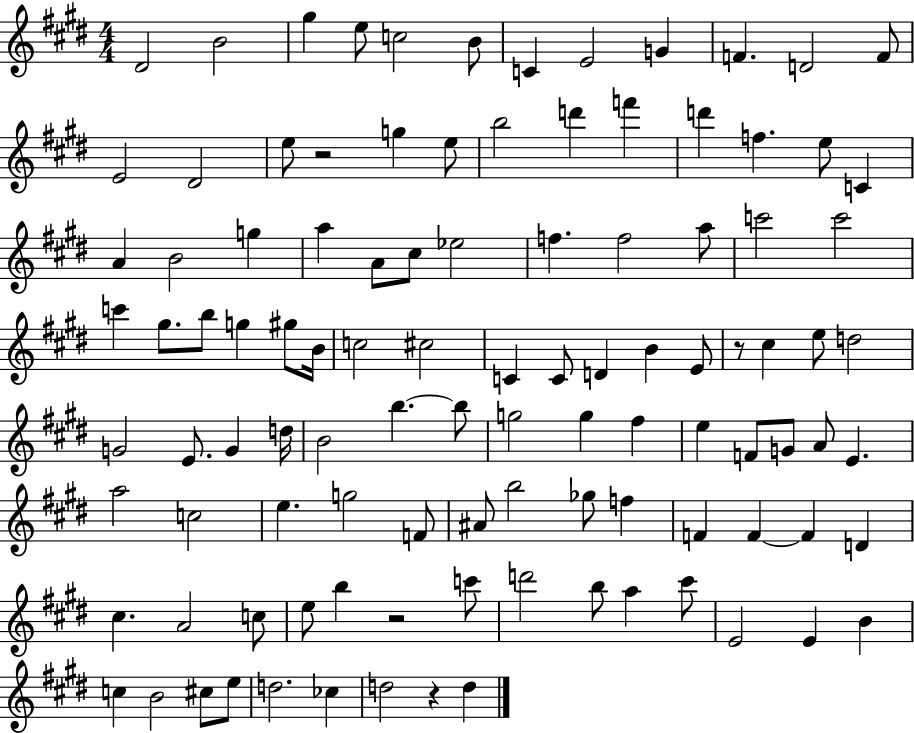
{
  \clef treble
  \numericTimeSignature
  \time 4/4
  \key e \major
  dis'2 b'2 | gis''4 e''8 c''2 b'8 | c'4 e'2 g'4 | f'4. d'2 f'8 | \break e'2 dis'2 | e''8 r2 g''4 e''8 | b''2 d'''4 f'''4 | d'''4 f''4. e''8 c'4 | \break a'4 b'2 g''4 | a''4 a'8 cis''8 ees''2 | f''4. f''2 a''8 | c'''2 c'''2 | \break c'''4 gis''8. b''8 g''4 gis''8 b'16 | c''2 cis''2 | c'4 c'8 d'4 b'4 e'8 | r8 cis''4 e''8 d''2 | \break g'2 e'8. g'4 d''16 | b'2 b''4.~ b''8 | g''2 g''4 fis''4 | e''4 f'8 g'8 a'8 e'4. | \break a''2 c''2 | e''4. g''2 f'8 | ais'8 b''2 ges''8 f''4 | f'4 f'4~ f'4 d'4 | \break cis''4. a'2 c''8 | e''8 b''4 r2 c'''8 | d'''2 b''8 a''4 cis'''8 | e'2 e'4 b'4 | \break c''4 b'2 cis''8 e''8 | d''2. ces''4 | d''2 r4 d''4 | \bar "|."
}